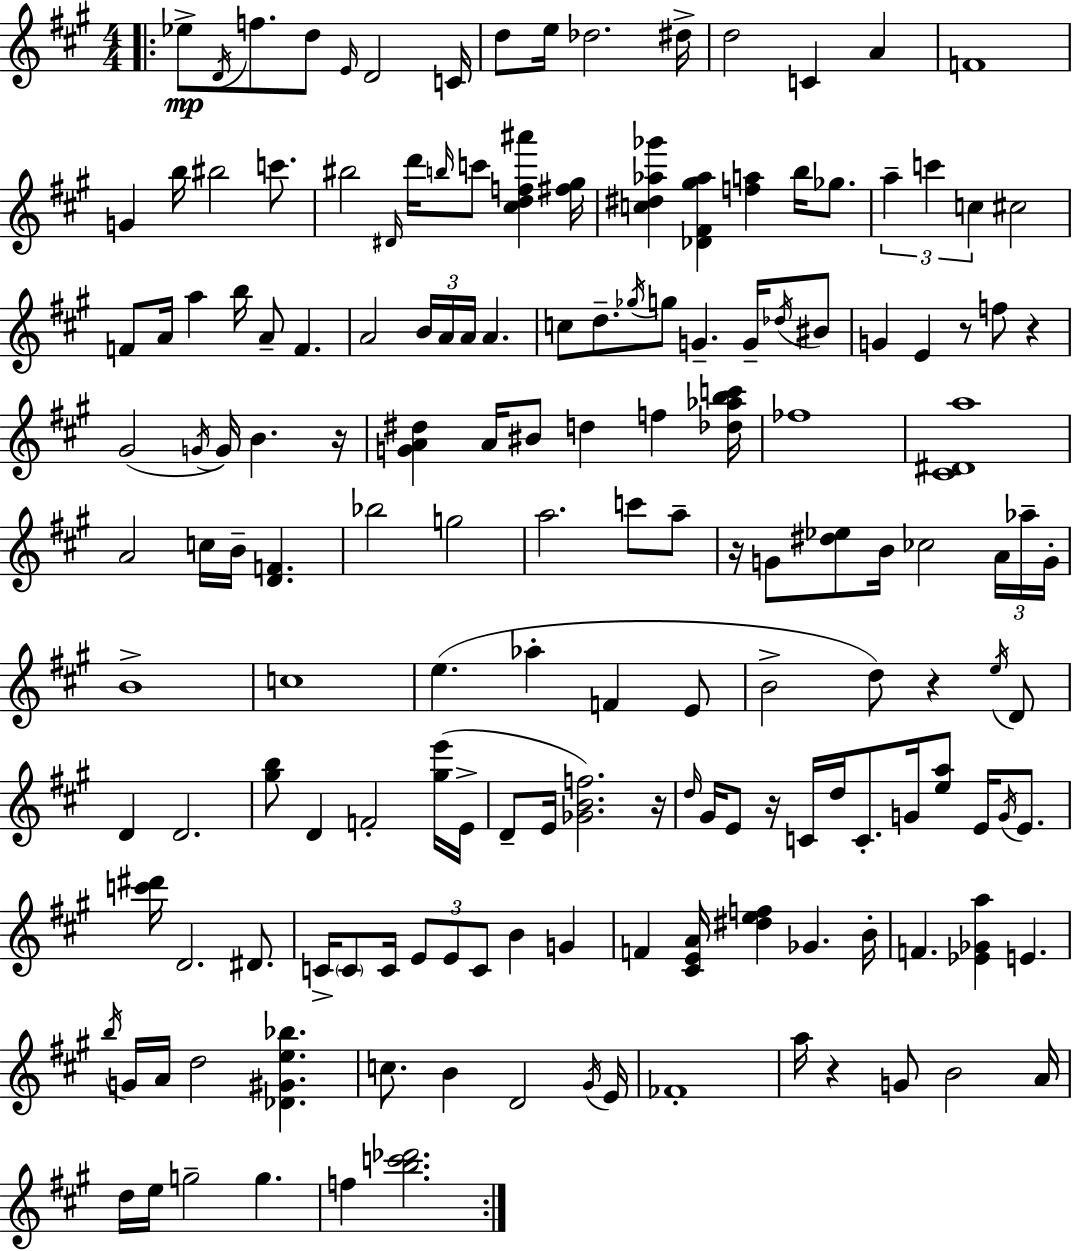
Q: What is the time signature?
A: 4/4